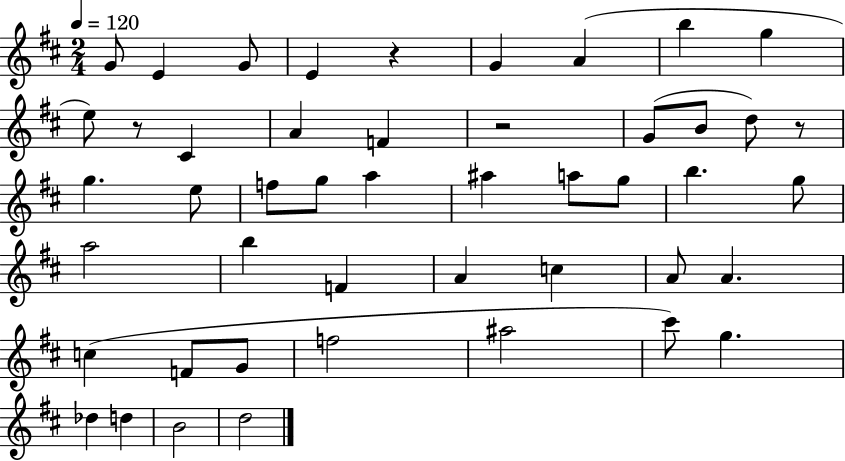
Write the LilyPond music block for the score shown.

{
  \clef treble
  \numericTimeSignature
  \time 2/4
  \key d \major
  \tempo 4 = 120
  g'8 e'4 g'8 | e'4 r4 | g'4 a'4( | b''4 g''4 | \break e''8) r8 cis'4 | a'4 f'4 | r2 | g'8( b'8 d''8) r8 | \break g''4. e''8 | f''8 g''8 a''4 | ais''4 a''8 g''8 | b''4. g''8 | \break a''2 | b''4 f'4 | a'4 c''4 | a'8 a'4. | \break c''4( f'8 g'8 | f''2 | ais''2 | cis'''8) g''4. | \break des''4 d''4 | b'2 | d''2 | \bar "|."
}